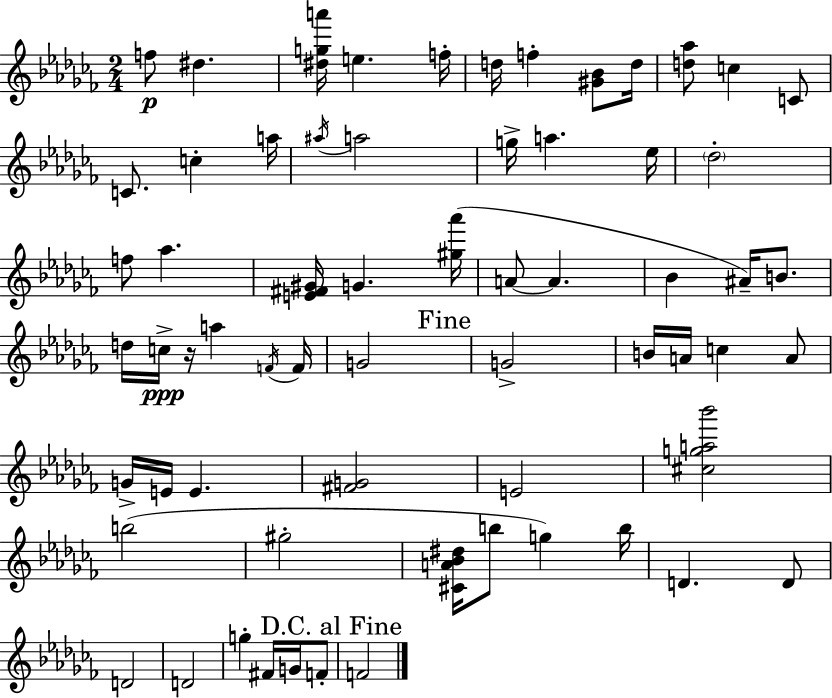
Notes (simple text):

F5/e D#5/q. [D#5,G5,A6]/s E5/q. F5/s D5/s F5/q [G#4,Bb4]/e D5/s [D5,Ab5]/e C5/q C4/e C4/e. C5/q A5/s {A#5/s} A5/h G5/s A5/q. Eb5/s Db5/h F5/e Ab5/q. [E4,F#4,G#4]/s G4/q. [G#5,Ab6]/s A4/e A4/q. Bb4/q A#4/s B4/e. D5/s C5/s R/s A5/q {F4/s} F4/s G4/h G4/h B4/s A4/s C5/q A4/e G4/s E4/s E4/q. [F#4,G4]/h E4/h [C#5,G5,A5,Bb6]/h B5/h G#5/h [C#4,A4,Bb4,D#5]/s B5/e G5/q B5/s D4/q. D4/e D4/h D4/h G5/q F#4/s G4/s F4/e F4/h